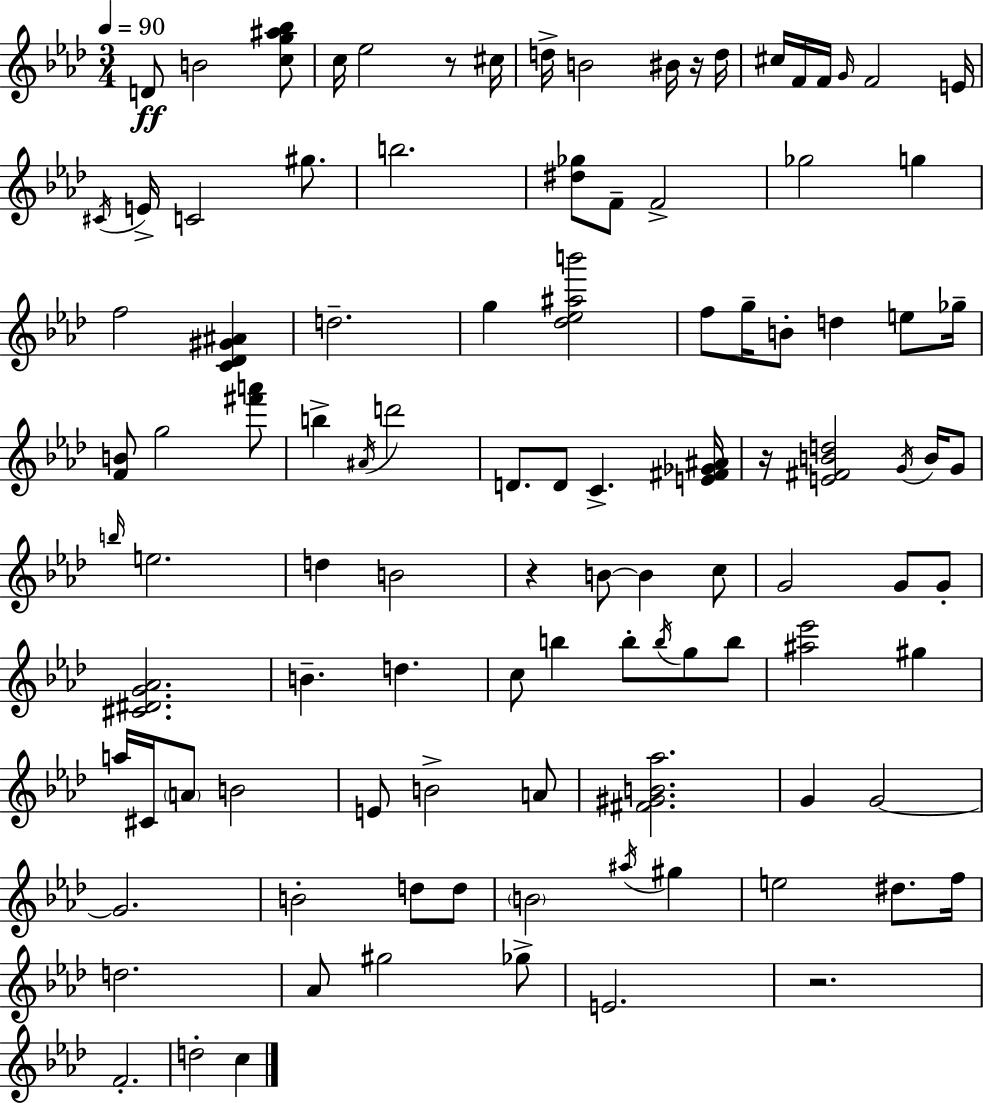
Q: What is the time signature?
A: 3/4